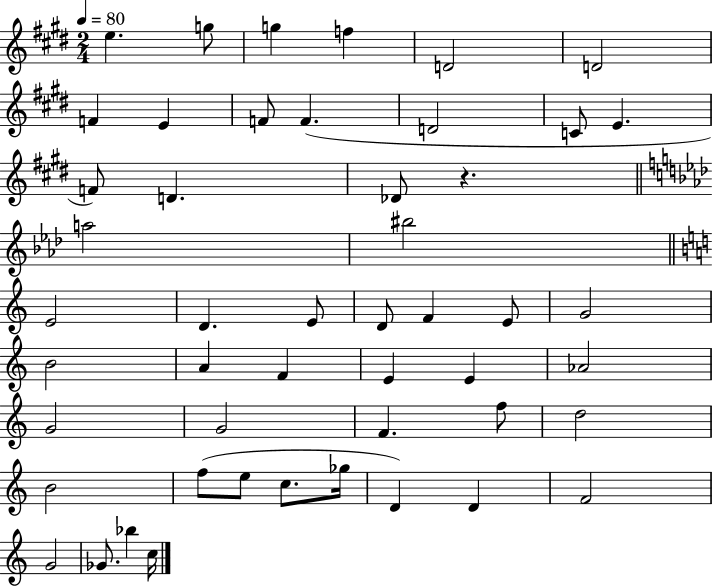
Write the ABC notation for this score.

X:1
T:
M:2/4
L:1/8
Q:1/4=80
K:E
e3 =g | =g2 =f2 | =D4 | =D4 |
=F2 E2 | =F (=F3 | =D4 | =C E3 |
=F) =D3 | _D z3 ||
K:Ab
=a4 | ^b4 ||
K:Am
E4 | D3 E | D F2 E | G4 |
B4 | A2 F2 | E2 E2 | _A4 |
G4 | G4 | F3 f | d4 |
B4 | (f e c3/2 _g/2 | D2) D2 | F4 |
G4 | _G3/2 _b2 c/2 |]